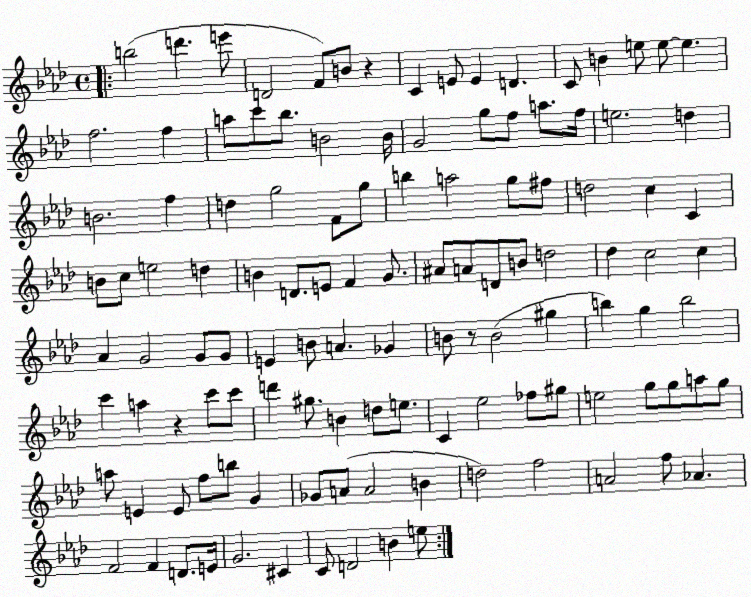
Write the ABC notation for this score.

X:1
T:
M:C
L:1/8
K:Ab
|: (=b4 =d'3 =e' | =D4 F) =B z2 | C2 =E =E2 =D3 | C =B2 =e =e- =e3 |
f6 f2 | =a c' b3/2 =B4 =B/2 | G4 g f =a3/2 f/2 | =e6 =d2 |
=B6 f2 | =d2 g4 F g | =b2 =a4 g ^f | =d4 c2 C2 |
=B c =e4 =d2 | =B2 =D3/2 =E F2 G3/2 | ^A =A =D =B =d4 | d2 c4 c2 |
A2 G4 G G | =E2 =B =A3 _G2 | =B z (=B4 ^g2 | =b2) g2 =b4 |
c'2 =a2 z2 c' c' | =d'2 ^g3/2 =B2 =d =e3/2 | C2 e4 _f ^g | =e4 g g =a g |
=a =E2 =E f =b G2 | _G (=A =A4 =B2 | =d4) f4 | =A4 f _A3 |
F4 F2 =D3/2 =E/2 | G6 ^C2 | C =D4 =B2 =e :|